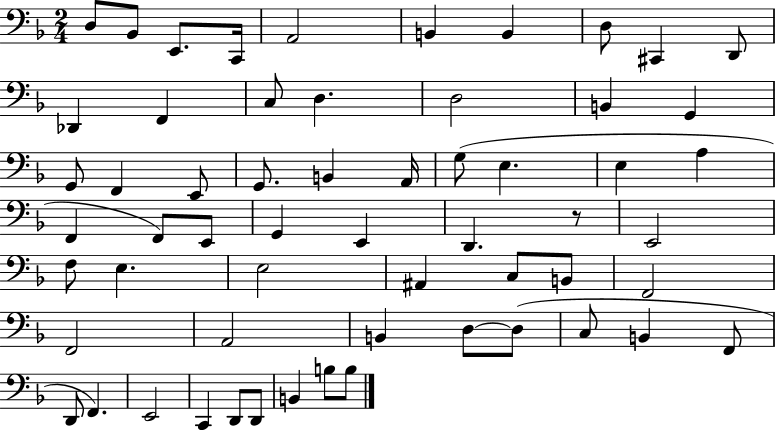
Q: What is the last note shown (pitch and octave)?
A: B3